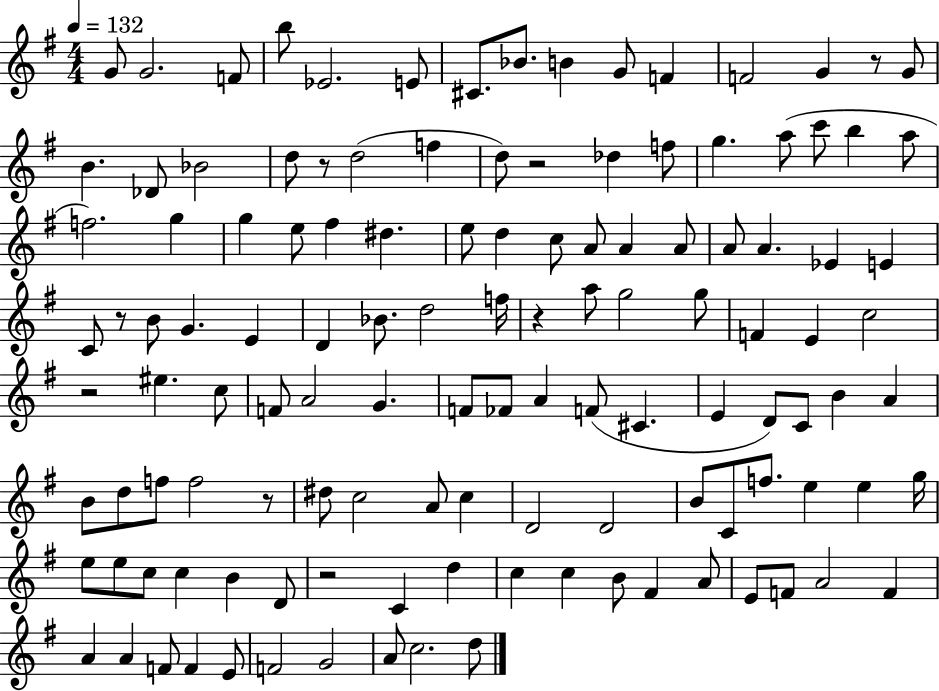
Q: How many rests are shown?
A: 8